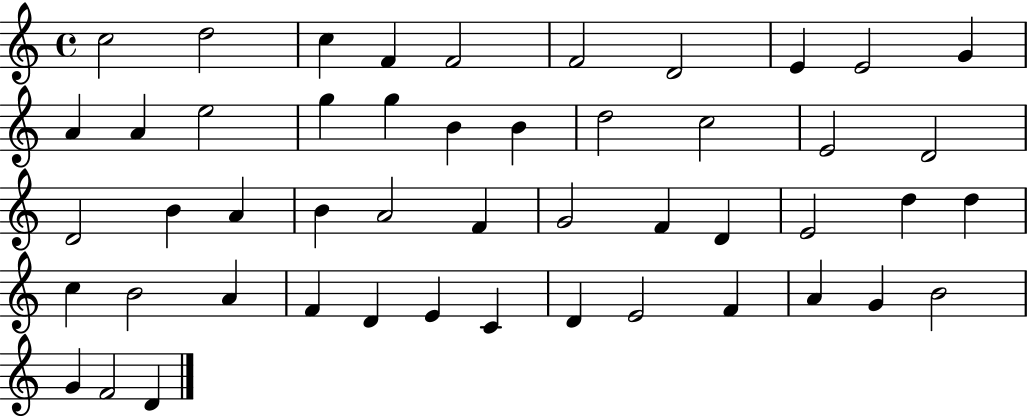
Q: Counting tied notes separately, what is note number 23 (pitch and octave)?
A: B4